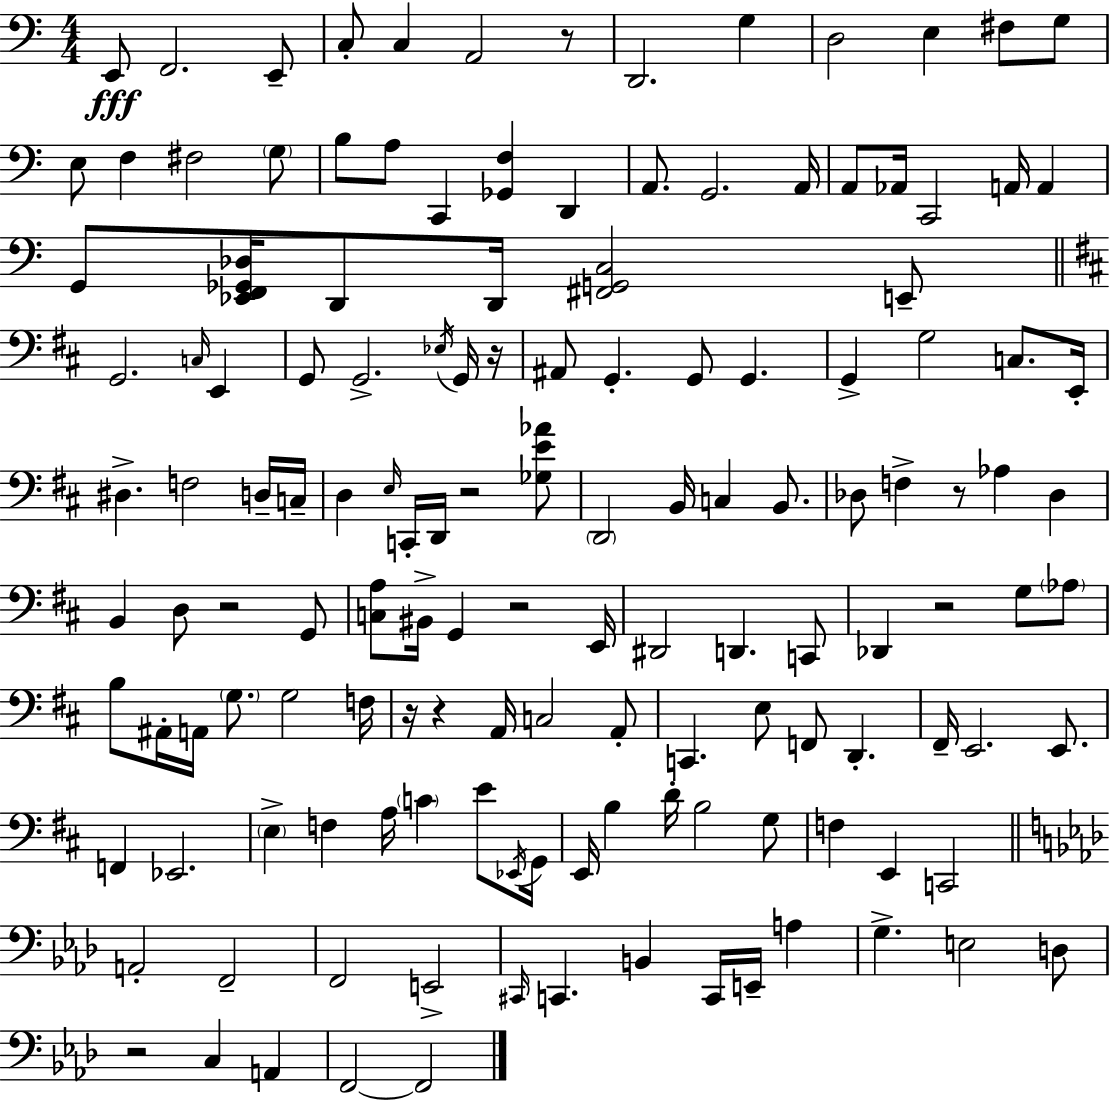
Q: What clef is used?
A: bass